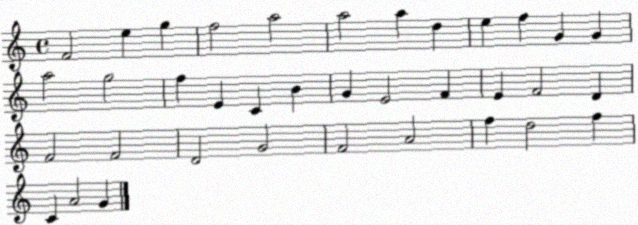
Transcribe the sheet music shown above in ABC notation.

X:1
T:
M:C
L:1/8
K:C
F4 e2 g2 | f4 a4 | a4 a2 d2 | e2 f2 G2 G2 |
a4 g4 | f2 E2 C2 B2 | G2 E4 F2 | E2 F4 D2 |
F4 F4 | D4 G4 | F4 A4 | f2 d4 f2 |
C2 A4 G2 |]